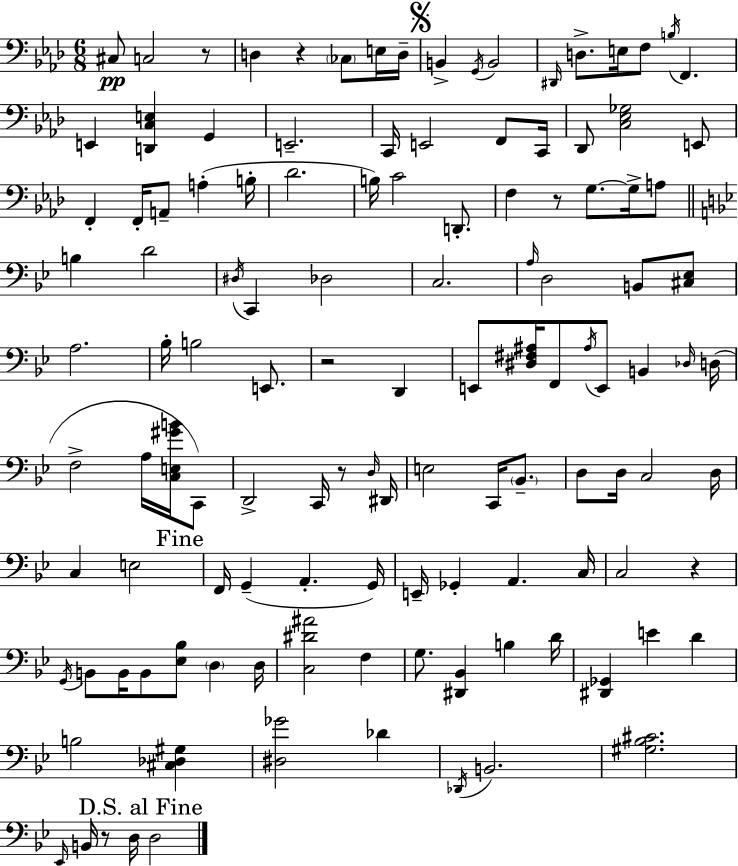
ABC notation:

X:1
T:
M:6/8
L:1/8
K:Ab clef=bass
!pp!^C, =C,4 z | =D,2 z2 _C, =E,/2 !tenuto!=D,/2 !segno!| !accent!=B,,2 {/G,,/2} =B,,4 | {^D,,/2} !accent!=D,3/2 =E,/2 F, {/=B,/2} F,,3 |
=E,,2 [=D,,C,=E,]2 G,,2 | !tenuto!=E,,6 | C,,/2 =E,,4 F,, C,,/2 | D,, [C,E,_G,]4 =E,, |
.F,,2 .F,,/2 !tenuto!=A,, (.=A,2 .=B,/2 | D6 | =B,/2) C4 .=D,,3/2 | F,2 z G,3/2- !accent!G,/2 =A, ||
K:Bb clef=bass
=B,2 D4 | {/^D,/2} C,,2 _D,4 | C,6 | {A,/2} D,4 =B,, [^C,E,] |
A,6 | .B,/2 =B,4 =E,,3/2 | z4 D,,2 | =E,, [^D,^F,^A,]/2 =F,, {/^A,/2} =E,, =B,,2 {_D,/2} (=D,/2 |
!accent!F,4 A,/2 [C,=E,^G=B]/2 C,,) | !accent!D,,4 C,,/2 z {D,/2} ^D,,/2 | =E,4 C,,/2 !tenuto!B,,3/2 | D, D,/2 C,4 D,/2 |
C,2 =E,4 "^Fine"| F,,/2 (!tenuto!G,,2 .A,,3 G,,/2) | !tenuto!=E,,/2 ._G,,2 A,,3 C,/2 | C,4 z2 |
{/G,,/2} =B,, =B,,/2 =B,, [E,_B,] D,2 D,/2 | [C,^D^A]4 F,2 | G,3/2 [^D,,B,,]2 =B,2 =D/2 | [^D,,_G,,]2 =E2 =D2 |
=B,4 [^C,_D,^G,]2 | [^D,_G]4 _D2 | {/_D,,/2} =B,,6 | [^G,B,^C]6 |
{E,,/2} =B,,/2 z D,/2 D,4 "^D.S. al Fine"|]